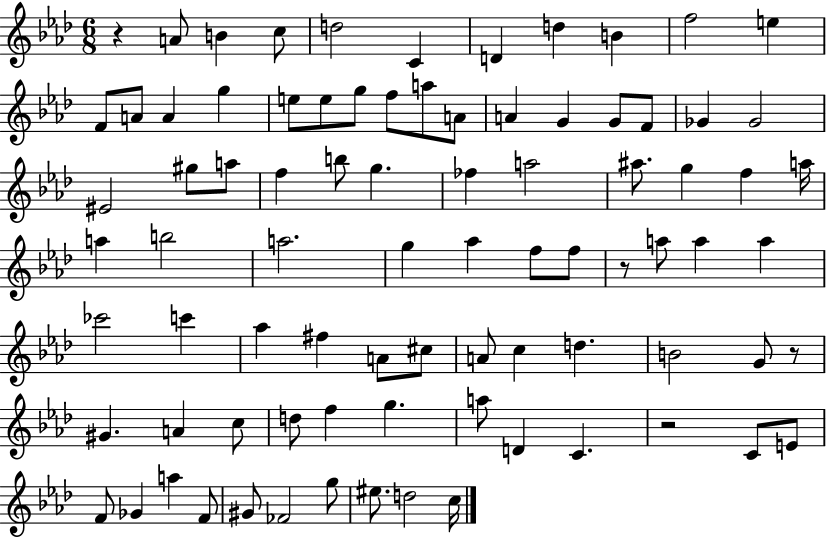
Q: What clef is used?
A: treble